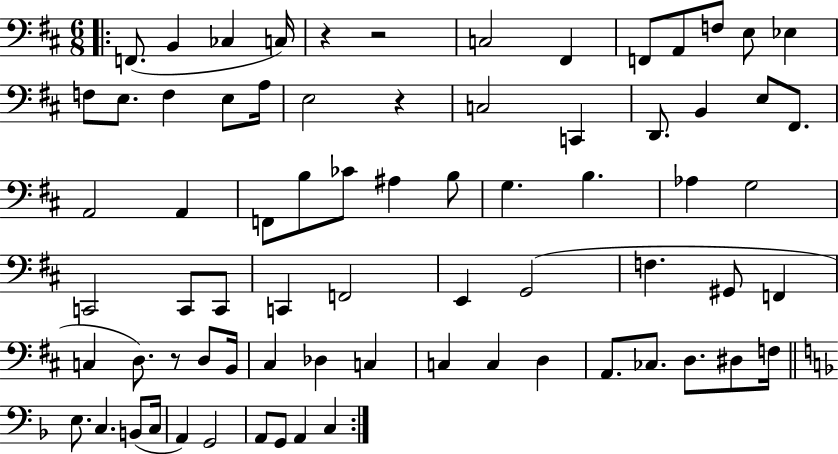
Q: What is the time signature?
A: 6/8